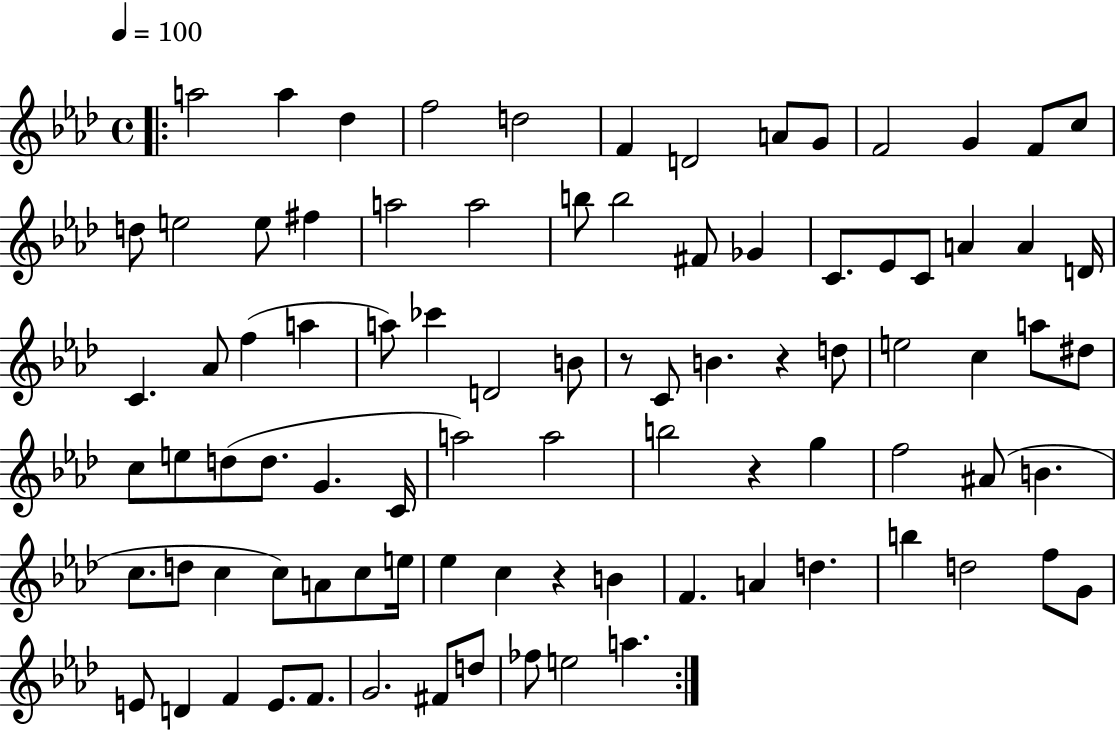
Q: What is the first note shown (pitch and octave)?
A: A5